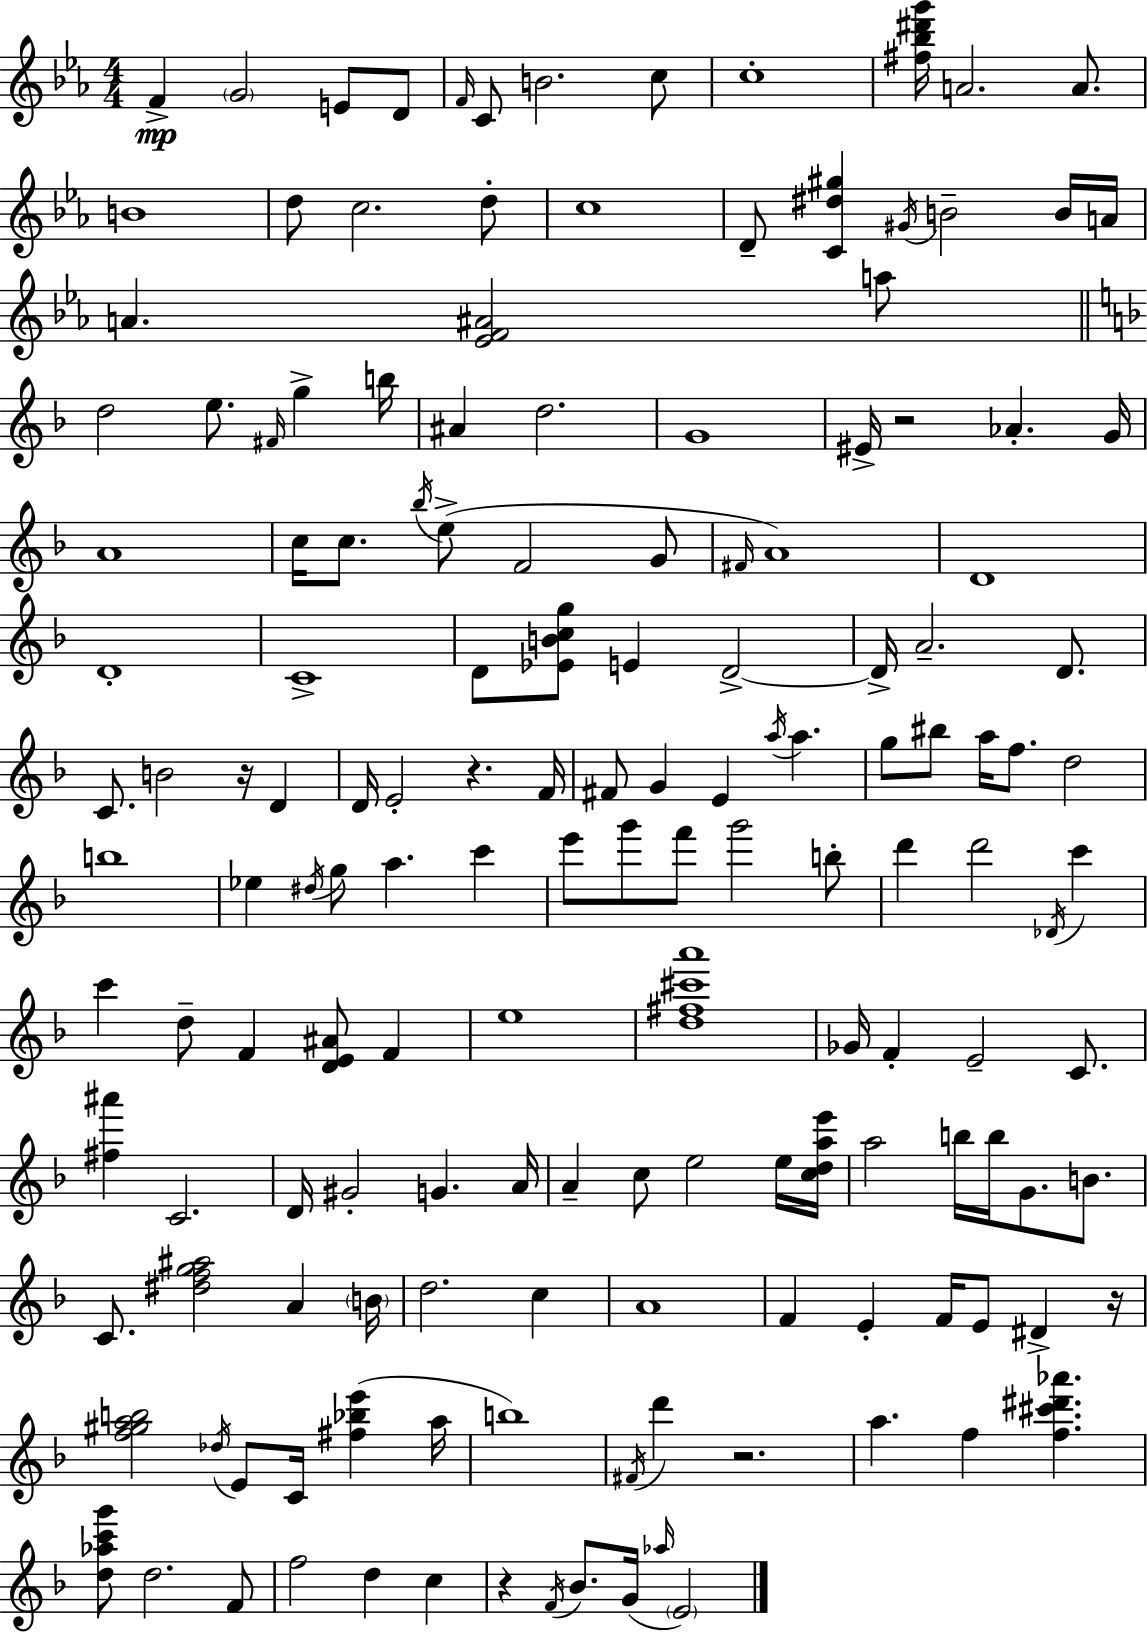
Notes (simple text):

F4/q G4/h E4/e D4/e {F4/s} C4/e B4/h. C5/e C5/w [F#5,Bb5,D#6,G6]/s A4/h. A4/e. B4/w D5/e C5/h. D5/e C5/w D4/e [C4,D#5,G#5]/q {G#4/s} B4/h B4/s A4/s A4/q. [Eb4,F4,A#4]/h A5/e D5/h E5/e. {F#4/s} G5/q B5/s A#4/q D5/h. G4/w E#4/s R/h Ab4/q. G4/s A4/w C5/s C5/e. {Bb5/s} E5/e F4/h G4/e {F#4/s} A4/w D4/w D4/w C4/w D4/e [Eb4,B4,C5,G5]/e E4/q D4/h D4/s A4/h. D4/e. C4/e. B4/h R/s D4/q D4/s E4/h R/q. F4/s F#4/e G4/q E4/q {A5/s} A5/q. G5/e B#5/e A5/s F5/e. D5/h B5/w Eb5/q {D#5/s} G5/e A5/q. C6/q E6/e G6/e F6/e G6/h B5/e D6/q D6/h {Db4/s} C6/q C6/q D5/e F4/q [D4,E4,A#4]/e F4/q E5/w [D5,F#5,C#6,A6]/w Gb4/s F4/q E4/h C4/e. [F#5,A#6]/q C4/h. D4/s G#4/h G4/q. A4/s A4/q C5/e E5/h E5/s [C5,D5,A5,E6]/s A5/h B5/s B5/s G4/e. B4/e. C4/e. [D#5,F5,G5,A#5]/h A4/q B4/s D5/h. C5/q A4/w F4/q E4/q F4/s E4/e D#4/q R/s [F5,G#5,A5,B5]/h {Db5/s} E4/e C4/s [F#5,Bb5,E6]/q A5/s B5/w {F#4/s} D6/q R/h. A5/q. F5/q [F5,C#6,D#6,Ab6]/q. [D5,Ab5,C6,G6]/e D5/h. F4/e F5/h D5/q C5/q R/q {F4/s} Bb4/e. G4/s {Ab5/s} E4/h